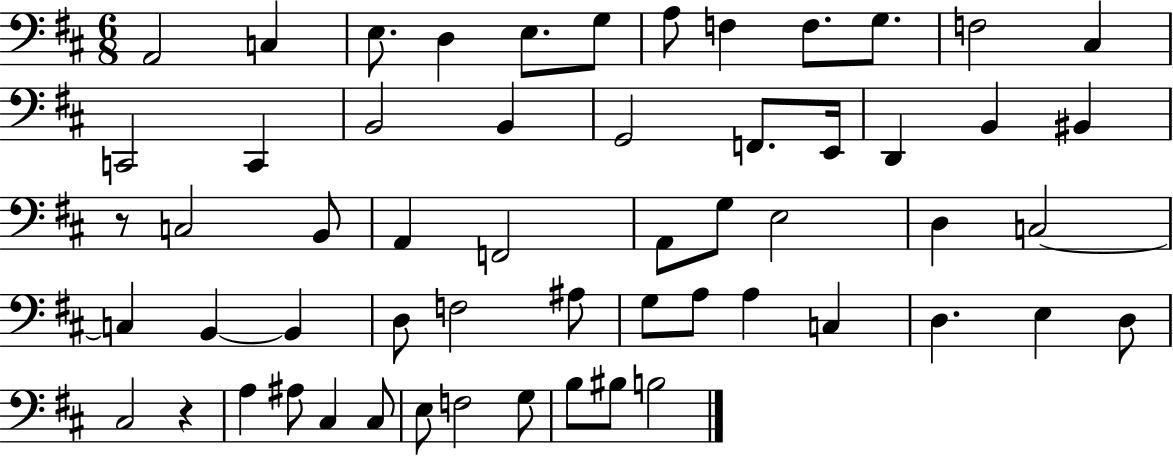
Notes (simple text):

A2/h C3/q E3/e. D3/q E3/e. G3/e A3/e F3/q F3/e. G3/e. F3/h C#3/q C2/h C2/q B2/h B2/q G2/h F2/e. E2/s D2/q B2/q B#2/q R/e C3/h B2/e A2/q F2/h A2/e G3/e E3/h D3/q C3/h C3/q B2/q B2/q D3/e F3/h A#3/e G3/e A3/e A3/q C3/q D3/q. E3/q D3/e C#3/h R/q A3/q A#3/e C#3/q C#3/e E3/e F3/h G3/e B3/e B#3/e B3/h